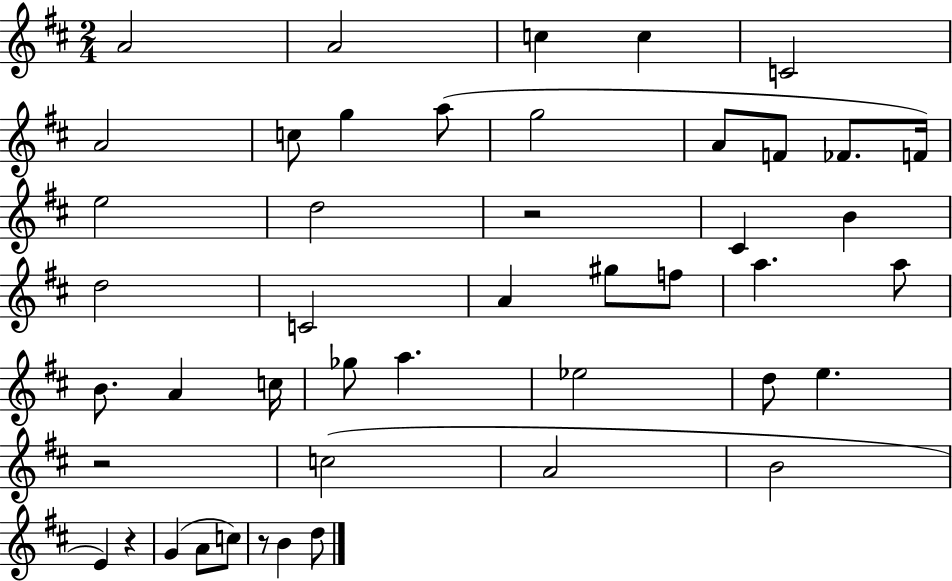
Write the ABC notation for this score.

X:1
T:
M:2/4
L:1/8
K:D
A4 | A4 | =c2 =c2 | =C4 |
A4 | =c g2 (a | g4 | A =F _F3/2 =F/2) |
e4 | d4 | z4 | C2 B2 |
d4 | =C4 | A2 ^g =f | a3 a |
B3/2 A2 =c/2 | _g a3 | _e4 | d e3 |
z4 | (=c4 | A4 | B4 |
E2) z2 | (G2 A =c) | z B2 d |]